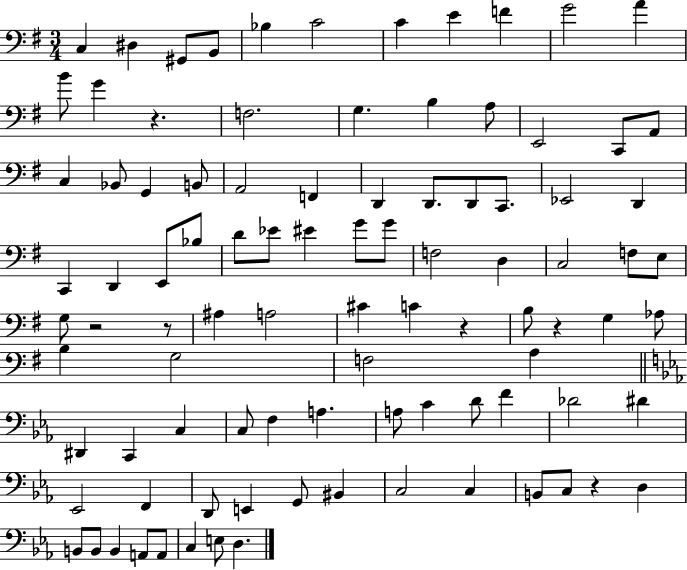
{
  \clef bass
  \numericTimeSignature
  \time 3/4
  \key g \major
  c4 dis4 gis,8 b,8 | bes4 c'2 | c'4 e'4 f'4 | g'2 a'4 | \break b'8 g'4 r4. | f2. | g4. b4 a8 | e,2 c,8 a,8 | \break c4 bes,8 g,4 b,8 | a,2 f,4 | d,4 d,8. d,8 c,8. | ees,2 d,4 | \break c,4 d,4 e,8 bes8 | d'8 ees'8 eis'4 g'8 g'8 | f2 d4 | c2 f8 e8 | \break g8 r2 r8 | ais4 a2 | cis'4 c'4 r4 | b8 r4 g4 aes8 | \break b4 g2 | f2 a4 | \bar "||" \break \key ees \major dis,4 c,4 c4 | c8 f4 a4. | a8 c'4 d'8 f'4 | des'2 dis'4 | \break ees,2 f,4 | d,8 e,4 g,8 bis,4 | c2 c4 | b,8 c8 r4 d4 | \break b,8 b,8 b,4 a,8 a,8 | c4 e8 d4. | \bar "|."
}